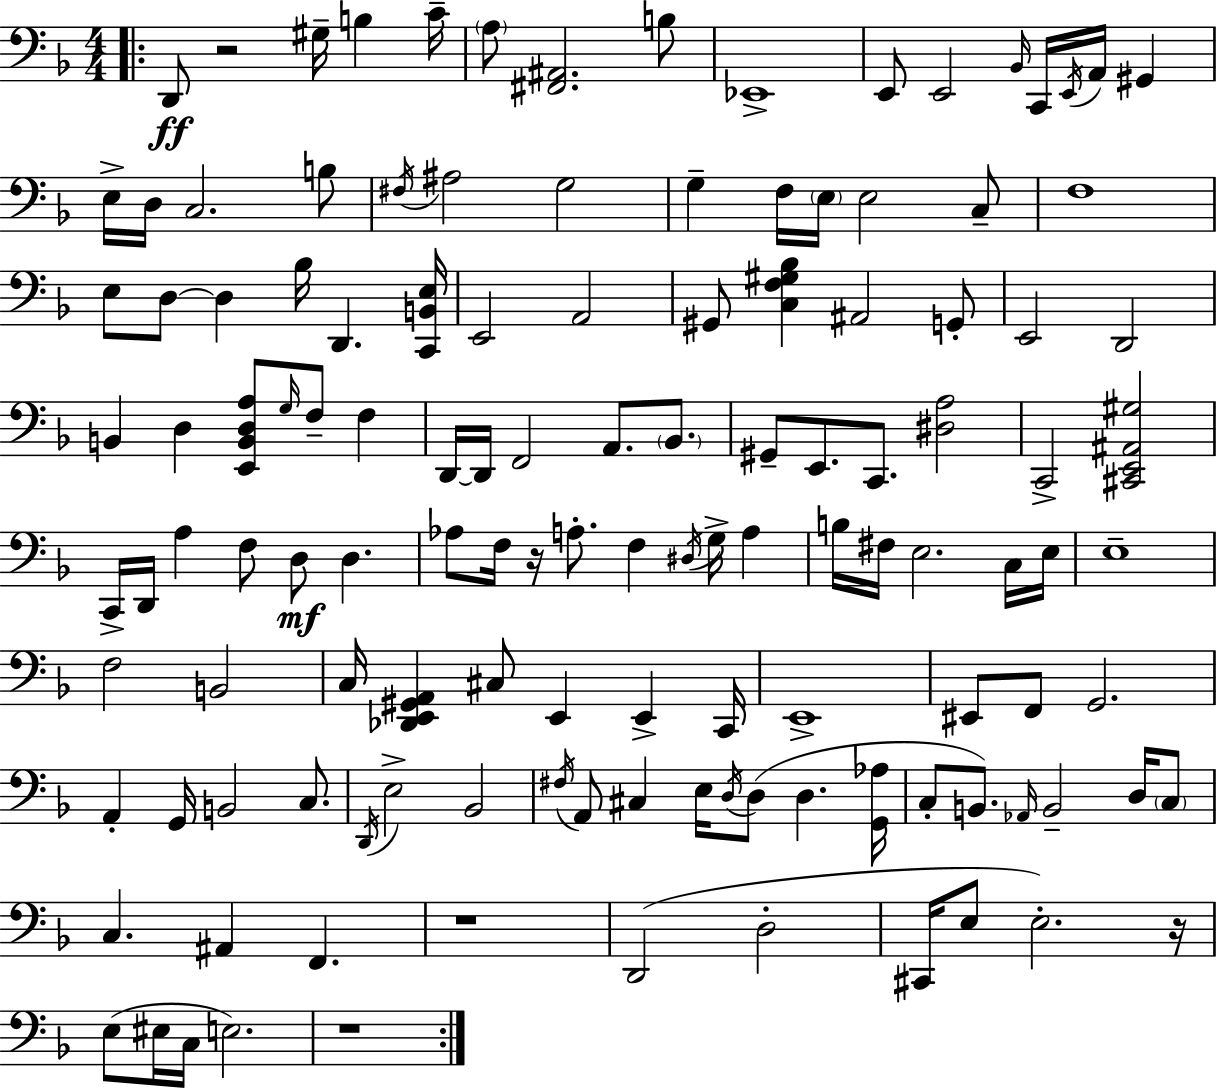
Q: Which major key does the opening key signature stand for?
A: F major